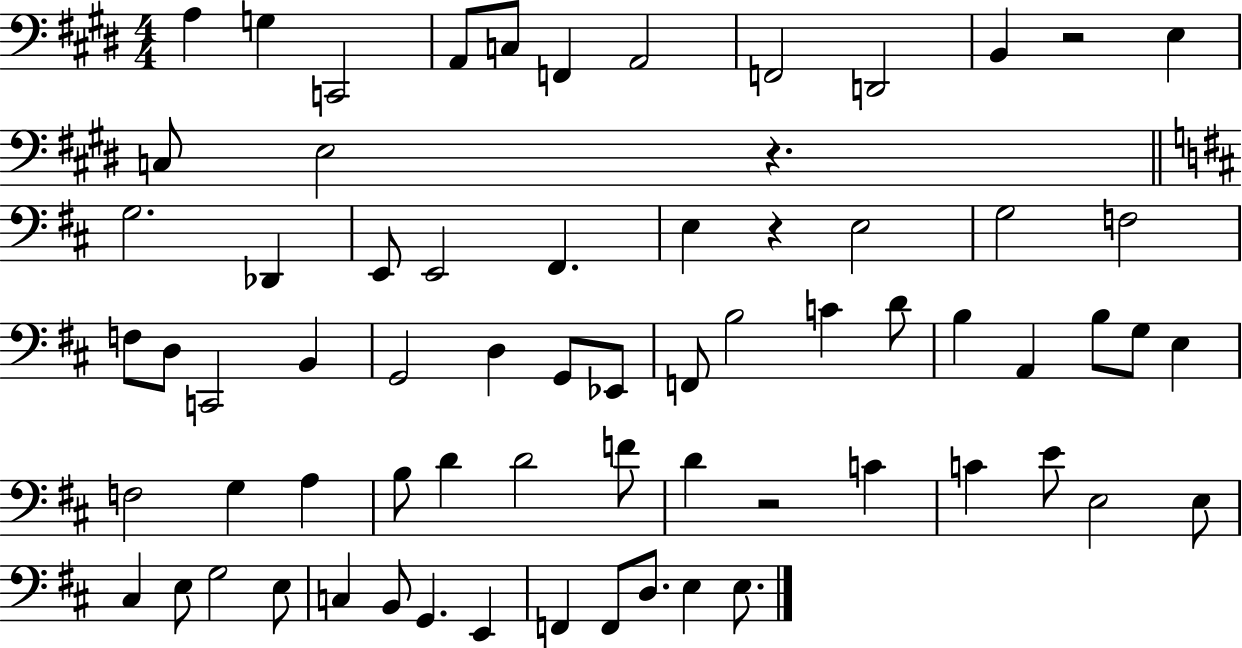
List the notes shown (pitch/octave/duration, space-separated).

A3/q G3/q C2/h A2/e C3/e F2/q A2/h F2/h D2/h B2/q R/h E3/q C3/e E3/h R/q. G3/h. Db2/q E2/e E2/h F#2/q. E3/q R/q E3/h G3/h F3/h F3/e D3/e C2/h B2/q G2/h D3/q G2/e Eb2/e F2/e B3/h C4/q D4/e B3/q A2/q B3/e G3/e E3/q F3/h G3/q A3/q B3/e D4/q D4/h F4/e D4/q R/h C4/q C4/q E4/e E3/h E3/e C#3/q E3/e G3/h E3/e C3/q B2/e G2/q. E2/q F2/q F2/e D3/e. E3/q E3/e.